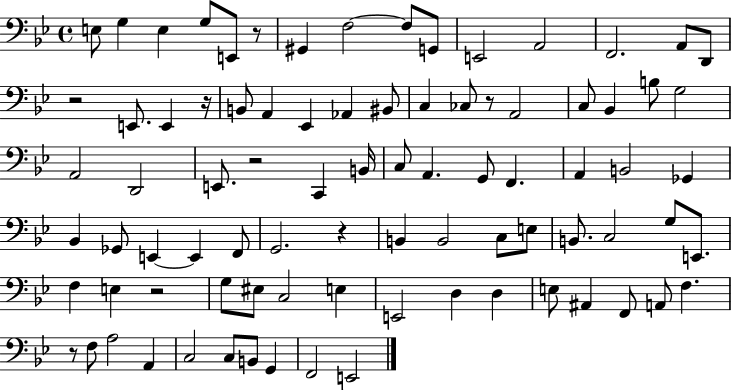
{
  \clef bass
  \time 4/4
  \defaultTimeSignature
  \key bes \major
  e8 g4 e4 g8 e,8 r8 | gis,4 f2~ f8 g,8 | e,2 a,2 | f,2. a,8 d,8 | \break r2 e,8. e,4 r16 | b,8 a,4 ees,4 aes,4 bis,8 | c4 ces8 r8 a,2 | c8 bes,4 b8 g2 | \break a,2 d,2 | e,8. r2 c,4 b,16 | c8 a,4. g,8 f,4. | a,4 b,2 ges,4 | \break bes,4 ges,8 e,4~ e,4 f,8 | g,2. r4 | b,4 b,2 c8 e8 | b,8. c2 g8 e,8. | \break f4 e4 r2 | g8 eis8 c2 e4 | e,2 d4 d4 | e8 ais,4 f,8 a,8 f4. | \break r8 f8 a2 a,4 | c2 c8 b,8 g,4 | f,2 e,2 | \bar "|."
}